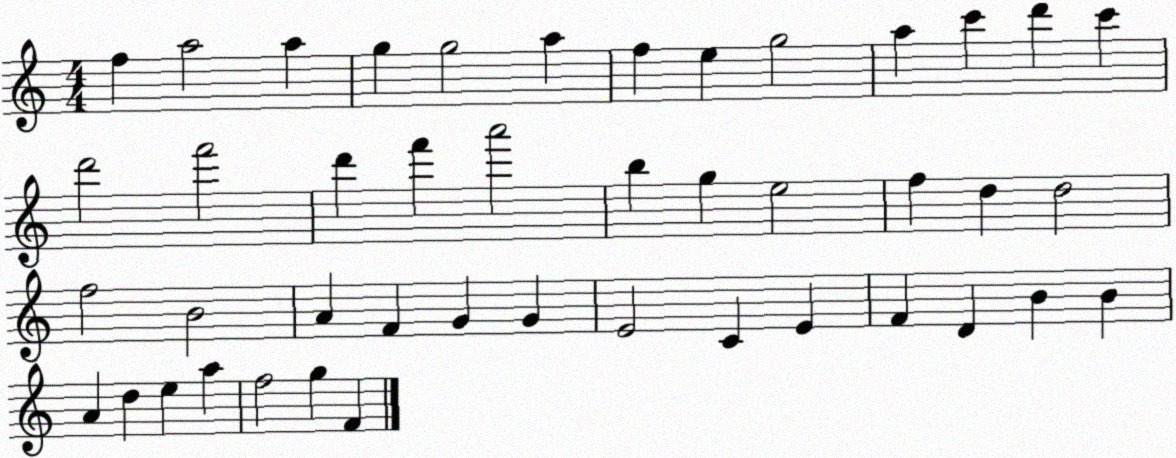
X:1
T:
M:4/4
L:1/8
K:C
f2 a4 a2 | g2 g4 a2 | f2 e2 g4 | a2 c'2 d'2 c'2 |
d'4 f'4 | d'2 f'2 a'4 | b2 g2 e4 | f2 d2 d4 |
f4 B4 | A2 F2 G2 G2 | E4 C2 E2 | F2 D2 B2 B2 |
A2 d2 e2 a2 | f4 g2 F2 |]